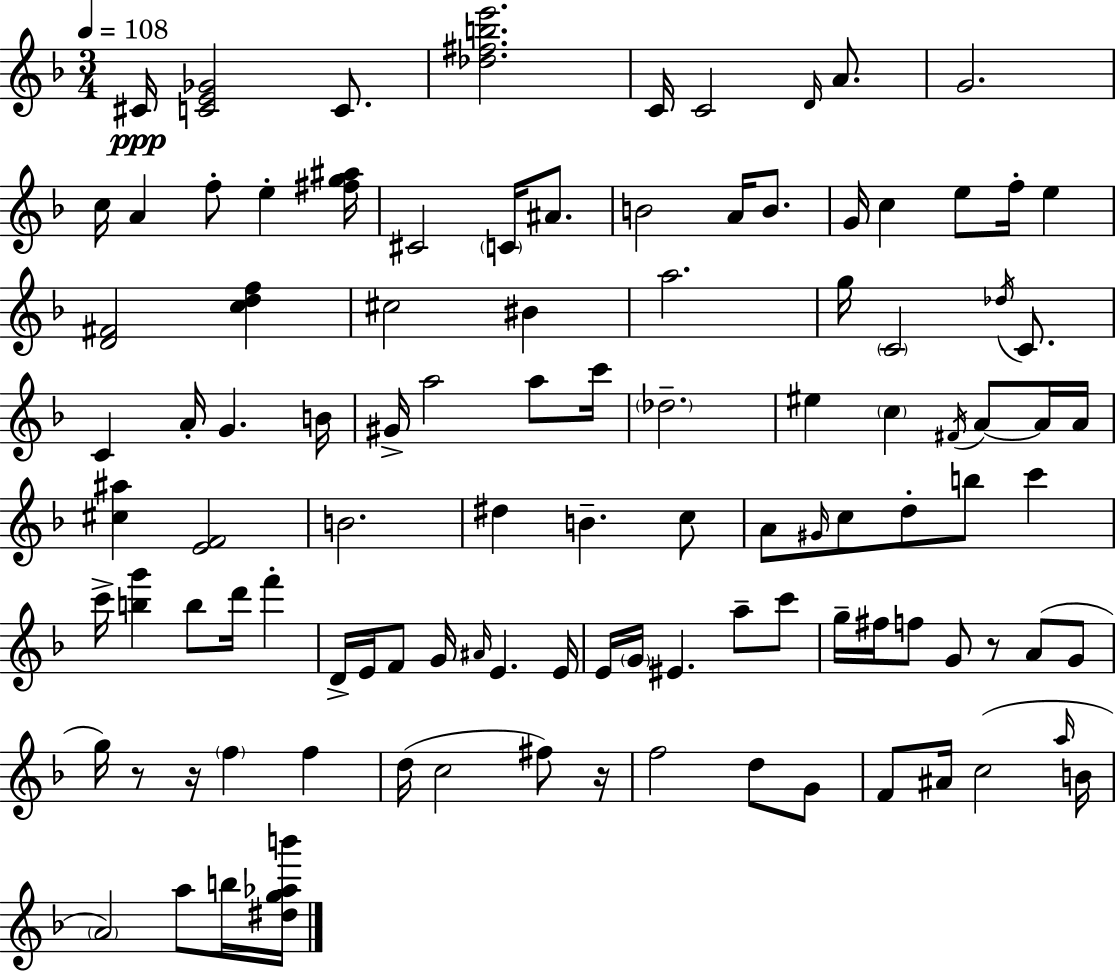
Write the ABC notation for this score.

X:1
T:
M:3/4
L:1/8
Q:1/4=108
K:Dm
!ppp!^C/2 [=CE_G]4 =C3/2 | [_d^f=be']6 | C/2 C4 {D/2} A3/2 | G6 |
c/2 A2 .f .e2 [^fg^a]/2 | ^C4 =C/2 ^A3/2 | =B4 A/2 =B3/2 | G/2 c2 e .f/2 e2 |
[D^F]4 [cd=f]2 | ^c4 ^B2 | a6 | g/2 C4 {/_d/2} C3/2 |
C2 .A/2 G3 =B/2 | !accent!^G/2 a4 a c'/2 | !tenuto!_d6 | ^e2 c2 {/^F/2} A- A/2 A/2 |
[^c^a]2 [EF]4 | =B6 | ^d2 !tenuto!=B3 c | A {^G/2} c .d =b c'2 |
!accent!c'/2 [=bg']2 =b d'/2 .f'2 | !accent!D/2 E/2 F G/2 {^A/2} E3 E/2 | E/2 G/2 ^E3 !tenuto!a c' | !tenuto!g/2 ^f/2 =f G z (A G |
g/2) z z/2 f2 f2 | (d/2 c4 ^f) z/2 | f4 d G | F ^A/2 (c4 {=a/2} =B/2 |
A4) a =b/2 [^dg_a=b']/2 |]